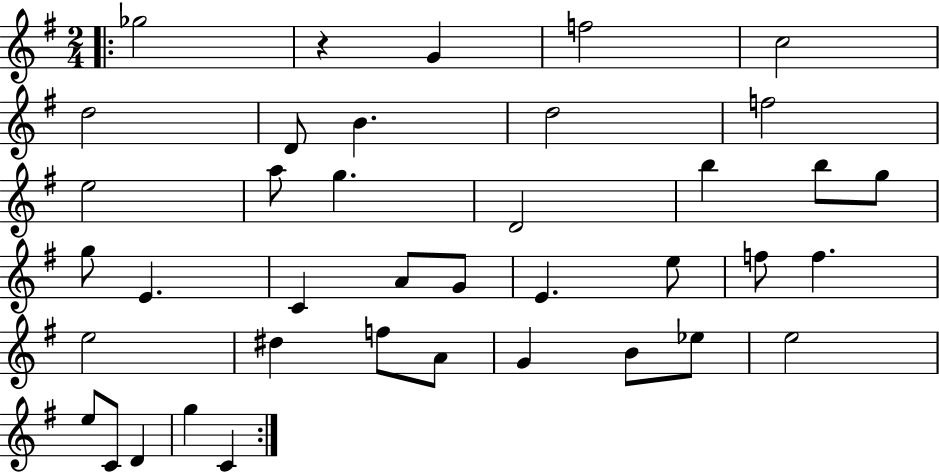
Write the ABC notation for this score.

X:1
T:
M:2/4
L:1/8
K:G
|: _g4 | z2 G2 | =f4 | c4 |
d4 | D B3 | d4 | =f4 |
e4 | a g3 | D4 | b2 b g |
g E3 | C2 A G | E3 e | =f =f3 |
e4 | ^d2 =f A | G2 B _e | e4 |
e C D2 | g2 C2 :|